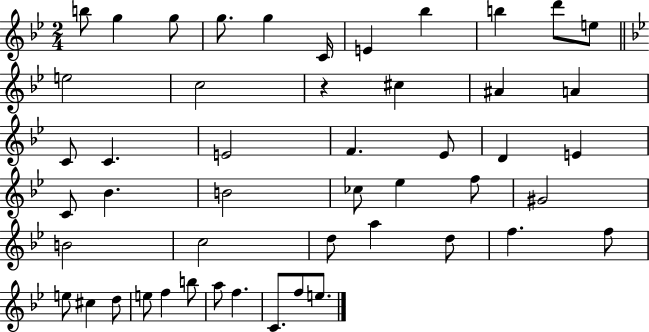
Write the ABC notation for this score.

X:1
T:
M:2/4
L:1/8
K:Bb
=b g2 g | g3/2 g2 C/2 | =E2 b2 | =b2 d' =e ||
K:Bb
=e4 | c4 | z2 ^c2 | ^A2 =A2 |
C C3 | =E4 | F3 E | D2 =E2 |
C B3 | =B4 | _c e2 f | ^G4 |
=B4 | c4 | d a2 d | f3 f |
=e ^c2 d | =e f2 =b | a f3 | C3/2 f =e3/2 |]